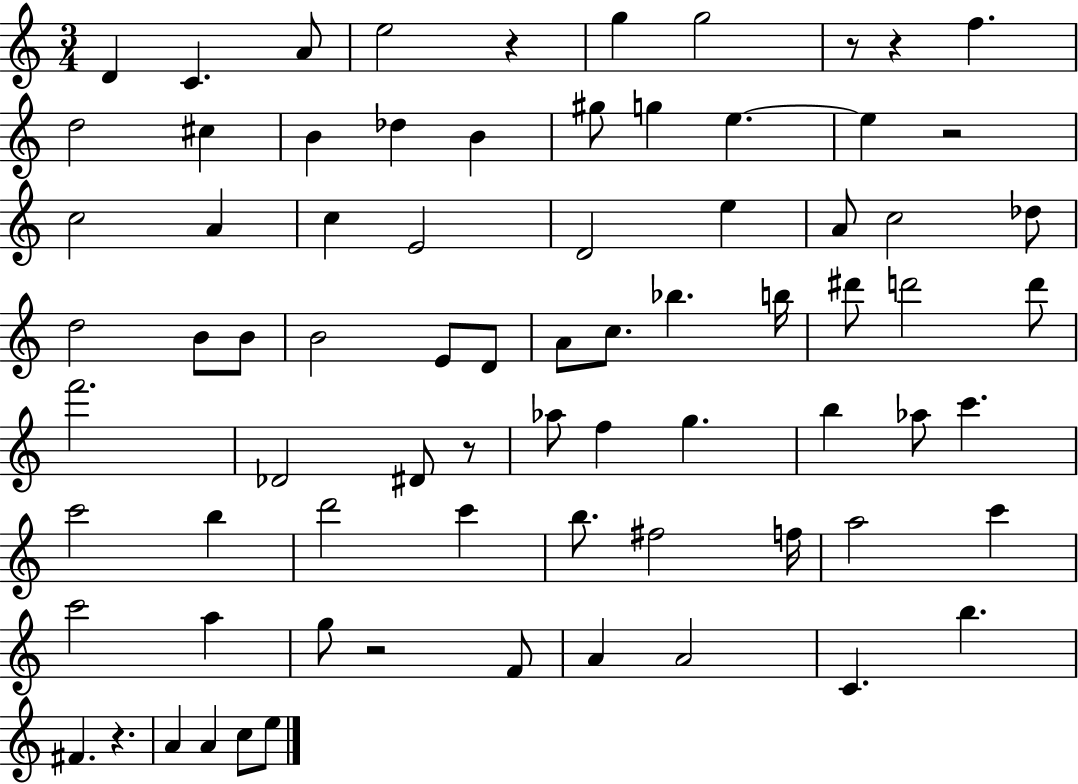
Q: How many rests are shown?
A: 7